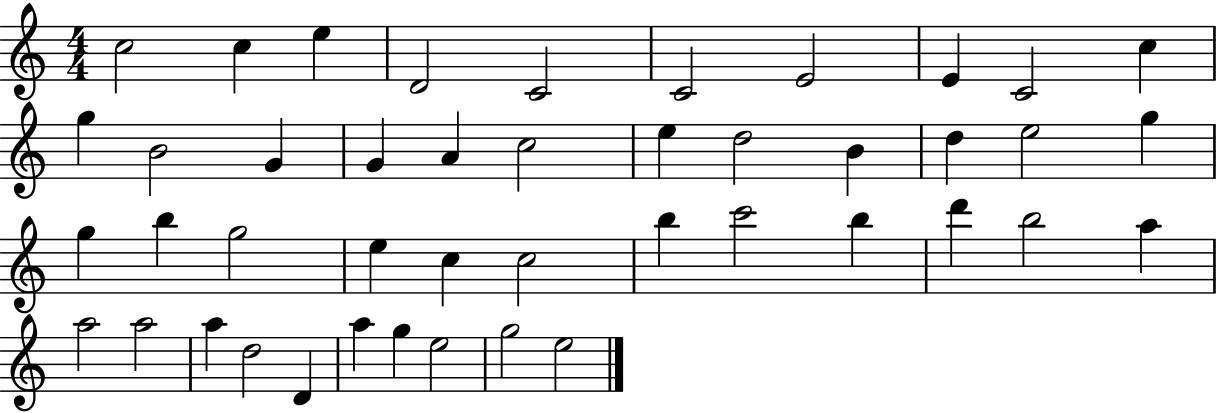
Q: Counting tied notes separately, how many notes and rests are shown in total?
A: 44